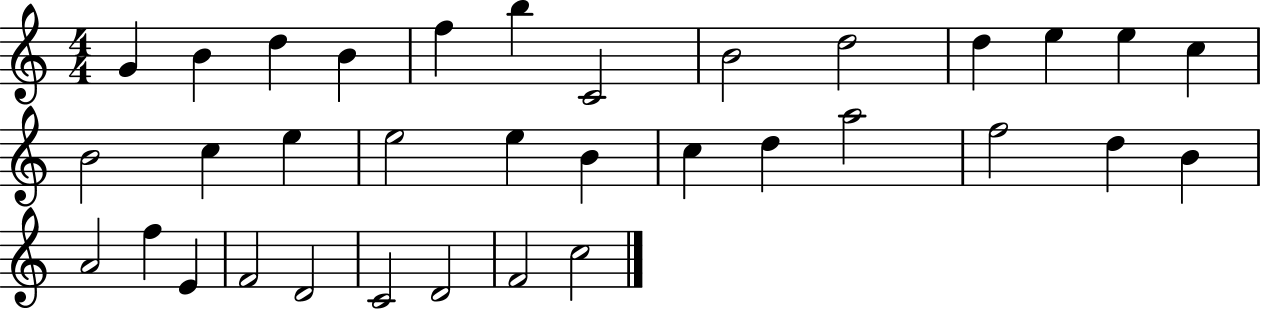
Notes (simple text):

G4/q B4/q D5/q B4/q F5/q B5/q C4/h B4/h D5/h D5/q E5/q E5/q C5/q B4/h C5/q E5/q E5/h E5/q B4/q C5/q D5/q A5/h F5/h D5/q B4/q A4/h F5/q E4/q F4/h D4/h C4/h D4/h F4/h C5/h